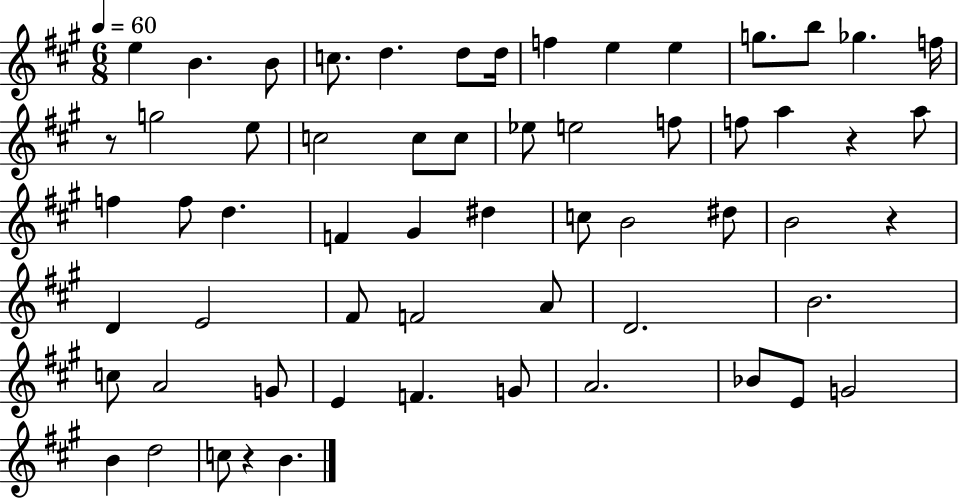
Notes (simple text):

E5/q B4/q. B4/e C5/e. D5/q. D5/e D5/s F5/q E5/q E5/q G5/e. B5/e Gb5/q. F5/s R/e G5/h E5/e C5/h C5/e C5/e Eb5/e E5/h F5/e F5/e A5/q R/q A5/e F5/q F5/e D5/q. F4/q G#4/q D#5/q C5/e B4/h D#5/e B4/h R/q D4/q E4/h F#4/e F4/h A4/e D4/h. B4/h. C5/e A4/h G4/e E4/q F4/q. G4/e A4/h. Bb4/e E4/e G4/h B4/q D5/h C5/e R/q B4/q.